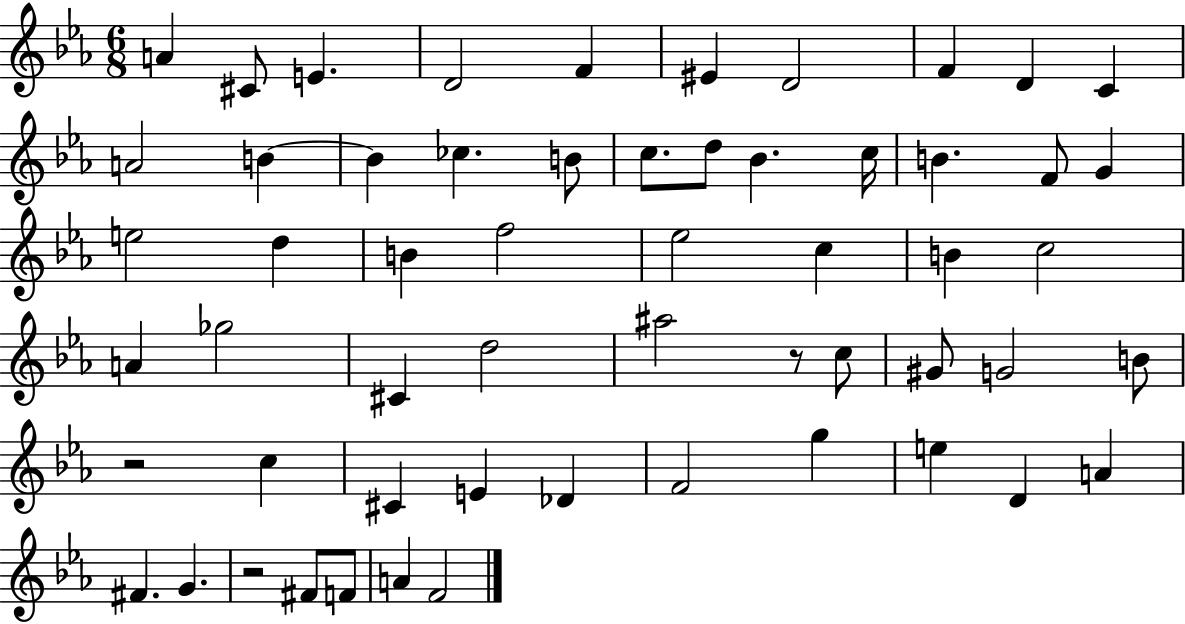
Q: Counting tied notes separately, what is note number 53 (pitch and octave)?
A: A4